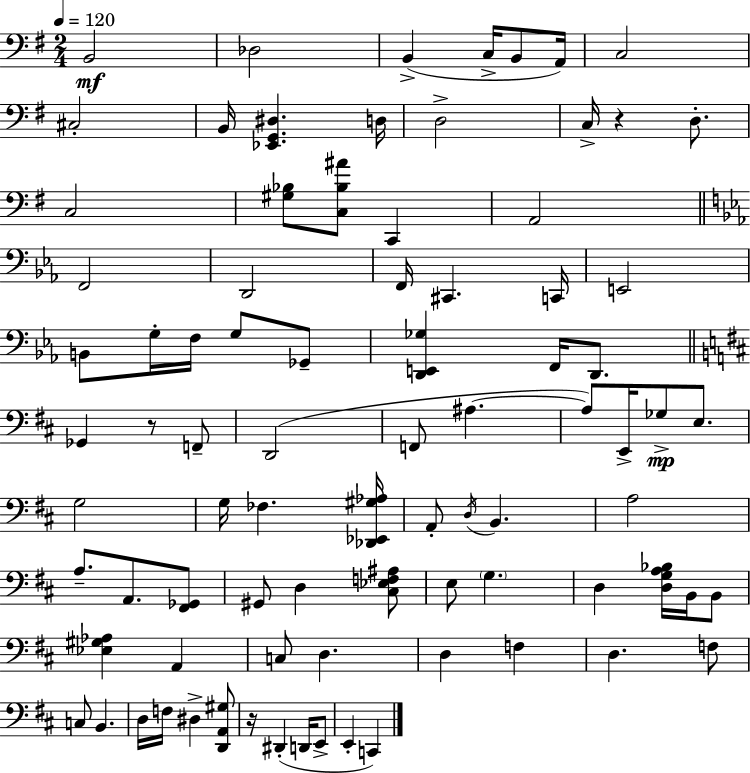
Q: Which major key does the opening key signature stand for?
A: G major